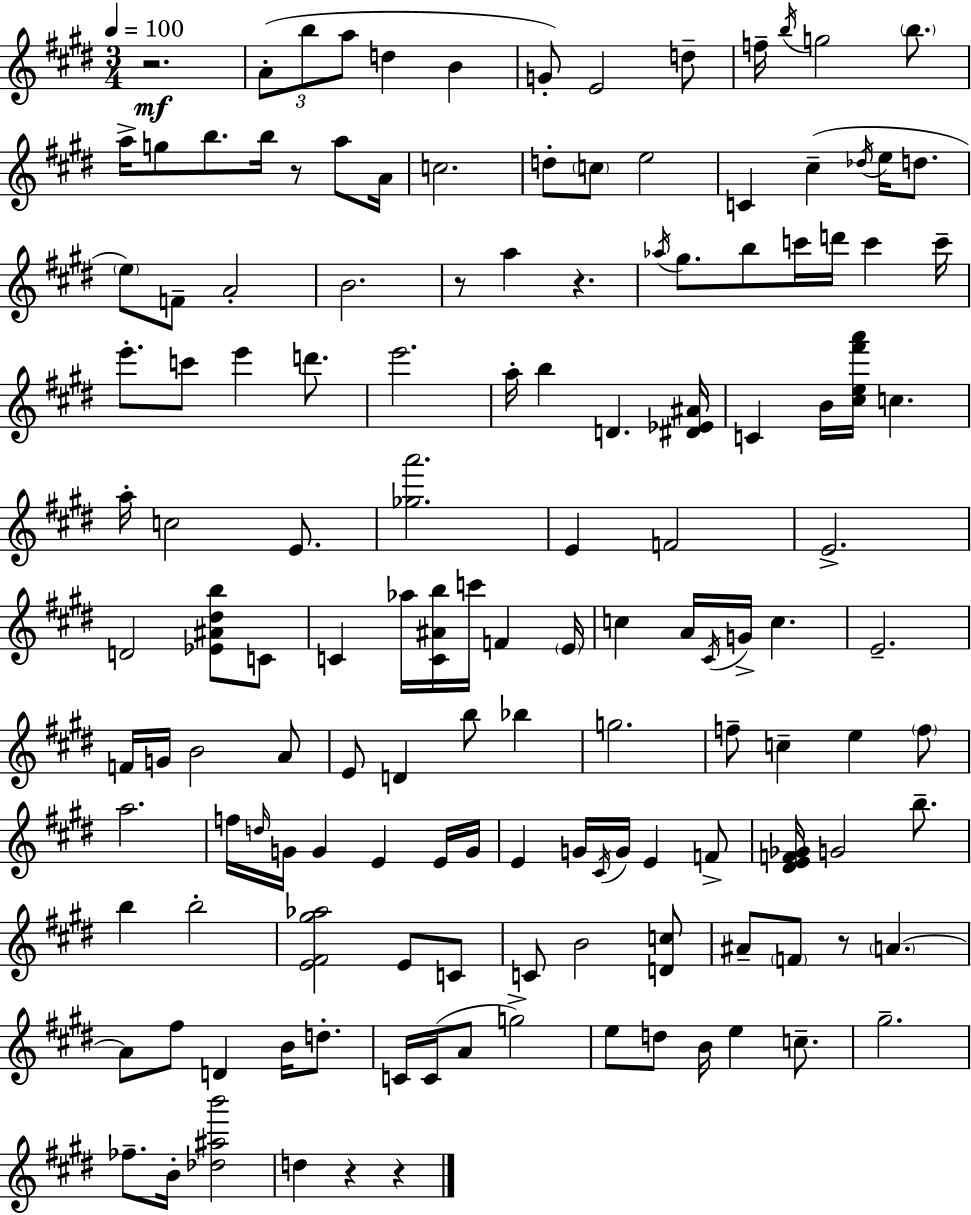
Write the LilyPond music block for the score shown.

{
  \clef treble
  \numericTimeSignature
  \time 3/4
  \key e \major
  \tempo 4 = 100
  r2.\mf | \tuplet 3/2 { a'8-.( b''8 a''8 } d''4 b'4 | g'8-.) e'2 d''8-- | f''16-- \acciaccatura { b''16 } g''2 \parenthesize b''8. | \break a''16-> g''8 b''8. b''16 r8 a''8 a'16 | c''2. | d''8-. \parenthesize c''8 e''2 | c'4 cis''4--( \acciaccatura { des''16 } e''16 d''8. | \break \parenthesize e''8) f'8-- a'2-. | b'2. | r8 a''4 r4. | \acciaccatura { aes''16 } gis''8. b''8 c'''16 d'''16 c'''4 c'''16-- | \break e'''8.-. c'''8 e'''4 d'''8. | e'''2. | a''16-. b''4 d'4. <dis' ees' ais'>16 | c'4 b'16 <cis'' e'' fis''' a'''>16 c''4. | \break a''16-. c''2 e'8. | <ges'' a'''>2. | e'4 f'2 | e'2.-> | \break d'2 <ees' ais' dis'' b''>8 c'8 | c'4 aes''16 <c' ais' b''>16 c'''16 f'4 \parenthesize e'16 | c''4 a'16 \acciaccatura { cis'16 } g'16-> c''4. | e'2.-- | \break f'16 g'16 b'2 a'8 | e'8 d'4 b''8 bes''4 | g''2. | f''8-- c''4-- e''4 \parenthesize f''8 | \break a''2. | f''16 \grace { d''16 } g'16 g'4 e'4 e'16 g'16 | e'4 g'16 \acciaccatura { cis'16 } g'16 e'4 f'8-> | <dis' e' f' ges'>16 g'2 b''8.-- | \break b''4 b''2-. | <e' fis' gis'' aes''>2 e'8 c'8 | c'8 b'2 <d' c''>8 | ais'8-- \parenthesize f'8 r8 \parenthesize a'4.~ | \break a'8 fis''8 d'4 b'16 d''8.-. | c'16 c'16( a'8 g''2->) | e''8 d''8 b'16 e''4 c''8.-- | gis''2.-- | \break fes''8.-- b'16-. <des'' ais'' b'''>2 | d''4 r4 r4 | \bar "|."
}